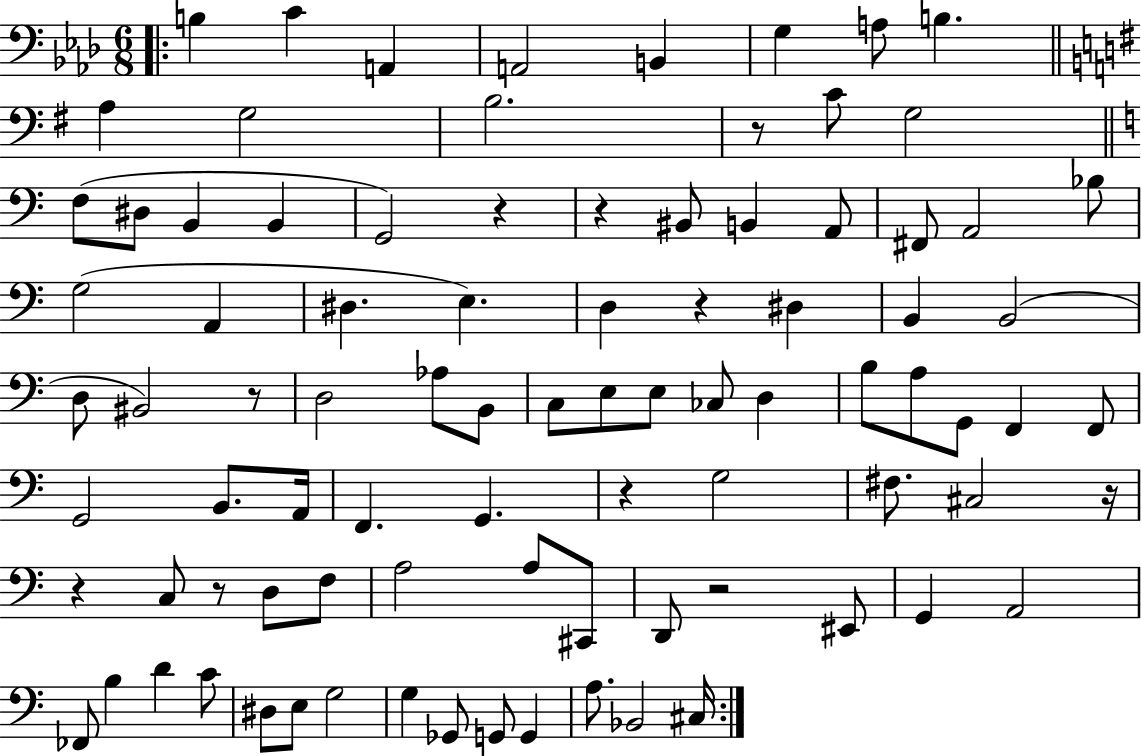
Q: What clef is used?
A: bass